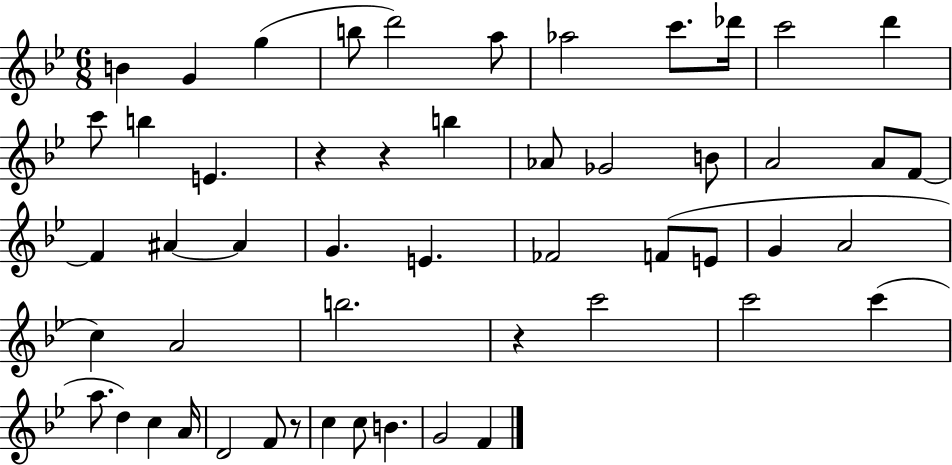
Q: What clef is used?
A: treble